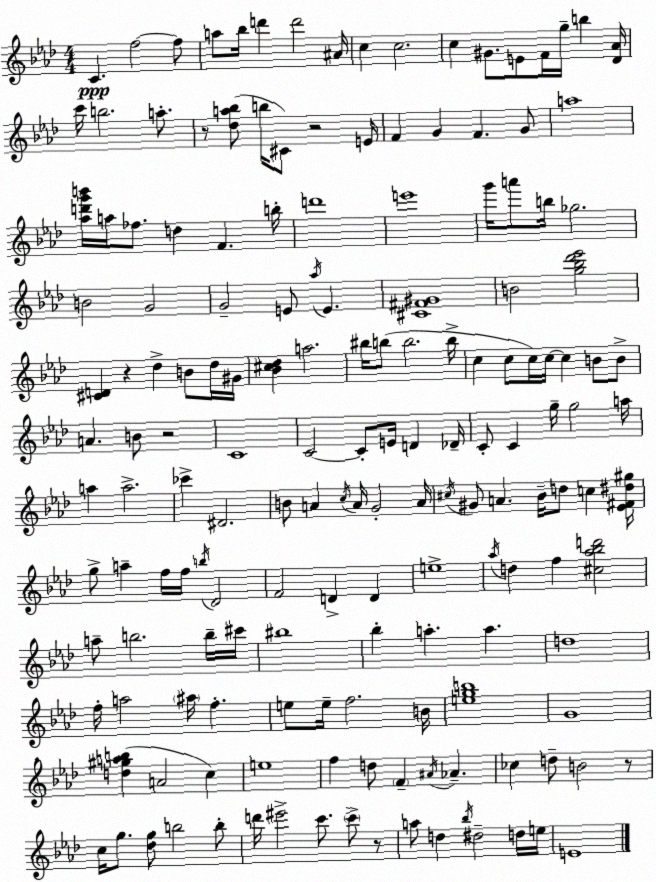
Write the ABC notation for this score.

X:1
T:
M:4/4
L:1/8
K:Fm
!ppp!C3 f4- f | =a b/2 =d'2 =d'4 ^A/2 | c2 c6 | c2 ^G3/2 =E F/2 !tenuto!=g/2 =b2 [DA]/2 |
c'/2 =b6 .=a3/2 | z ([d=ab] =b/2 ^C) z4 =E/2 | F2 G2 F3 G | =a8 |
[a=d'g'=b']/2 =a/2 _f3/2 =d2 =F3 .=b/2 | =d'8 | =e'8 | g'/2 =a' =b/2 _g6 |
=B4 G4 | !tenuto!G4 =E {/a/2} =E3 | [^C^F^G]8 | =B4 [g_bd'e']4 |
[^C=D]2 z2 !accent!_d2 =B _d/2 ^G/2 | [B^cd]2 =a6 | ^b/2 (=b =b6 !accent!=b/2 | c2 c c/2) c/2- c2 =B !accent!=B |
=A3 =B z4 | C8 | C4- .C =E/2 =D2 !tenuto!_D/2 | .C C2 !tenuto!g/2 g4 =a/2 |
=a2 !accent!=a6 | !accent!_c'2 ^D6 | =B =A2 {/c/2} =A/2 .G4 =A/2 | {/^c/2} ^G =A3 !tenuto!B/2 =d =c2 [E^F^d^g]/2 |
!accent!g !tenuto!=a2 f/2 f/2 {/=b/2} D4 | F4 !accent!=D2 =D2 | !accent!=e8 | {/a/2} =d2 f2 [^cab=d']4 |
!tenuto!=a =b6 !tenuto!=b/2 ^c'/2 | ^b8 | .b2 .=a3 =a3 | =d8 |
.f/2 =a4 ^a/2 .f3 | =e !tenuto!=e/2 f6 =B/2 | [=eg=b]8 | G8 |
([=d^g=a=b]2 =A4 c2) | =e8 | f2 =d !tenuto!F2 {/^A/2} !tenuto!_A3 | _c2 !tenuto!=d =B4 z |
c/2 g3/2 [dg] =b4 .=b | =d'/2 !accent!^e'4 c'3/2 !accent!c' z | =a =d2 {/b/2} !tenuto!^d4 =d/2 =e/2 | =E8 |]